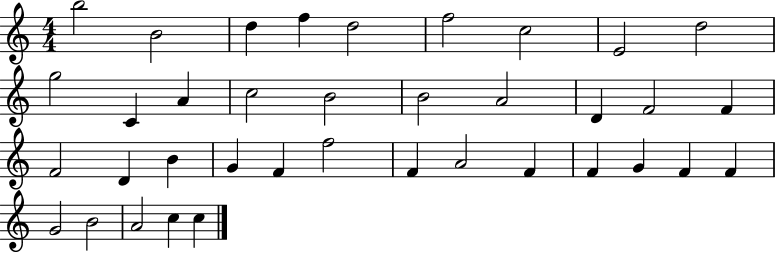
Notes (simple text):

B5/h B4/h D5/q F5/q D5/h F5/h C5/h E4/h D5/h G5/h C4/q A4/q C5/h B4/h B4/h A4/h D4/q F4/h F4/q F4/h D4/q B4/q G4/q F4/q F5/h F4/q A4/h F4/q F4/q G4/q F4/q F4/q G4/h B4/h A4/h C5/q C5/q